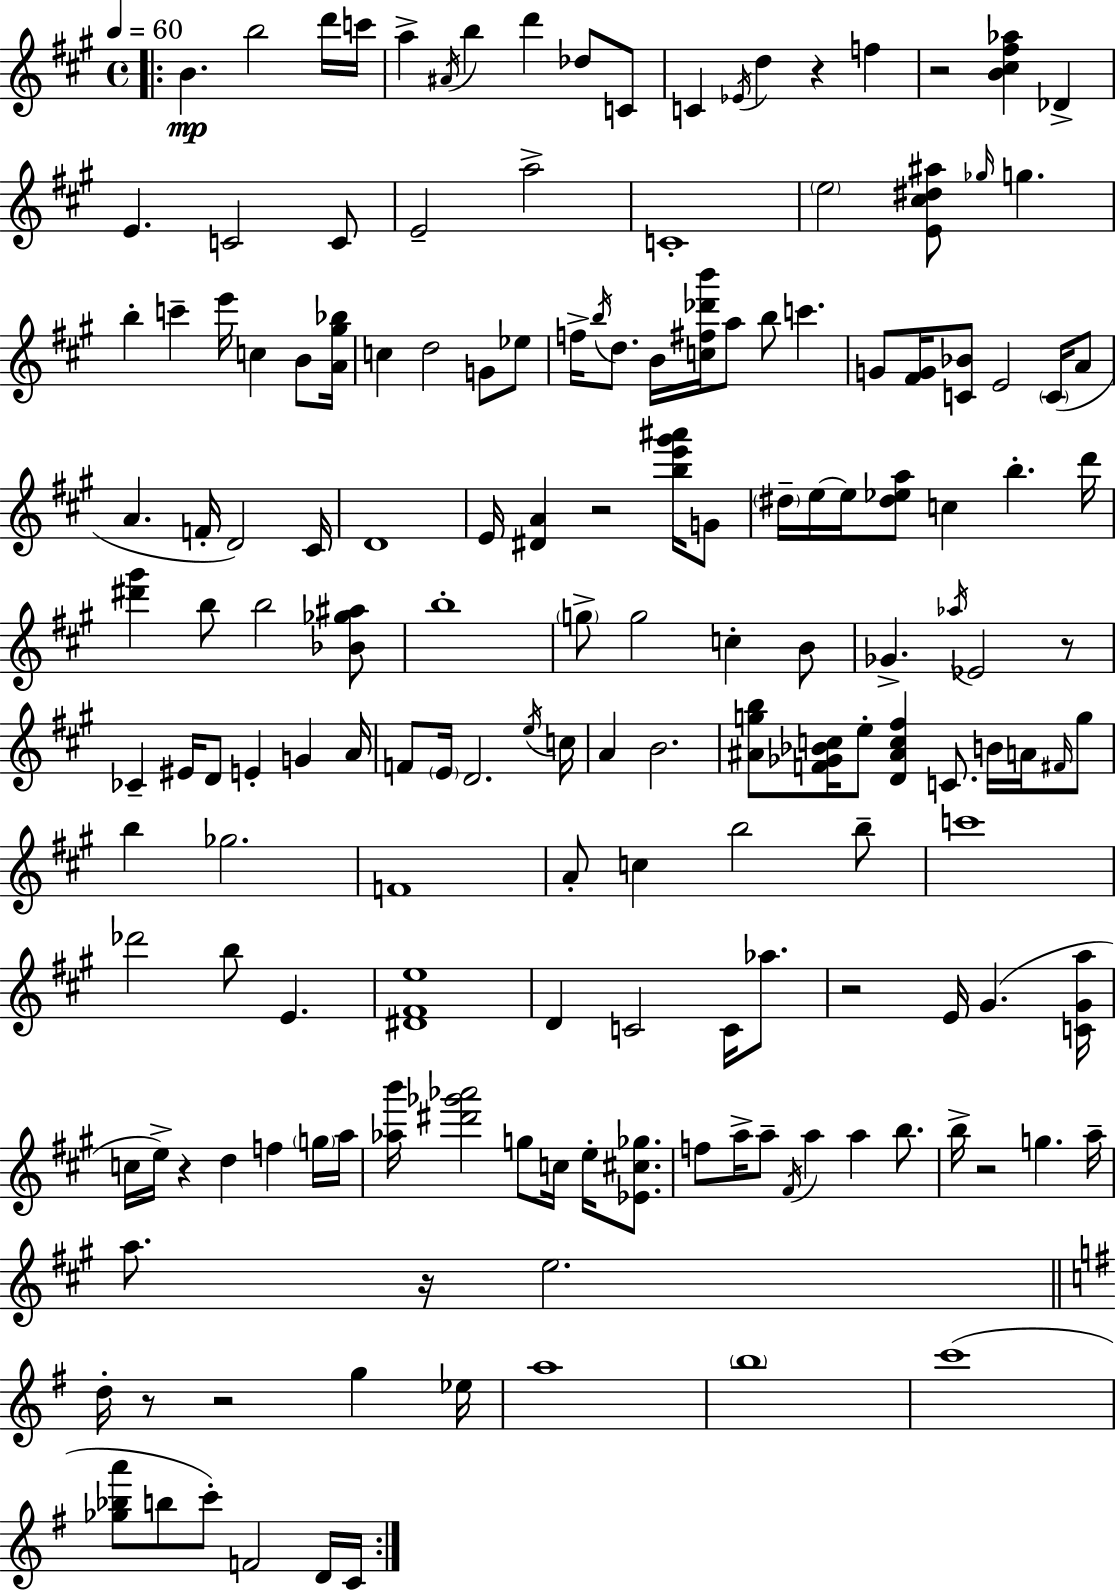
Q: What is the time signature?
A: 4/4